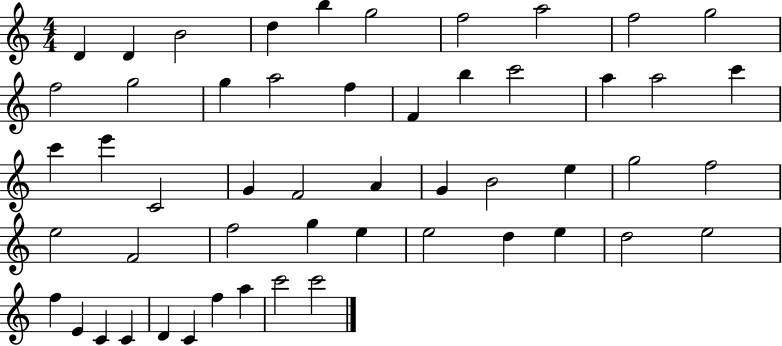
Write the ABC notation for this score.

X:1
T:
M:4/4
L:1/8
K:C
D2 D2 B4 | d2 b2 g4 | f4 a4 | f4 g4 |
f4 g4 | g2 a4 f2 | F2 b2 c'4 | a2 a4 c'2 |
c'2 e'2 C4 | G2 F4 A2 | G2 B4 e2 | g4 f4 |
e4 F4 | f4 g2 e2 | e4 d2 e2 | d4 e4 |
f2 E2 C2 C2 | D2 C2 f2 a2 | c'4 c'4 |]